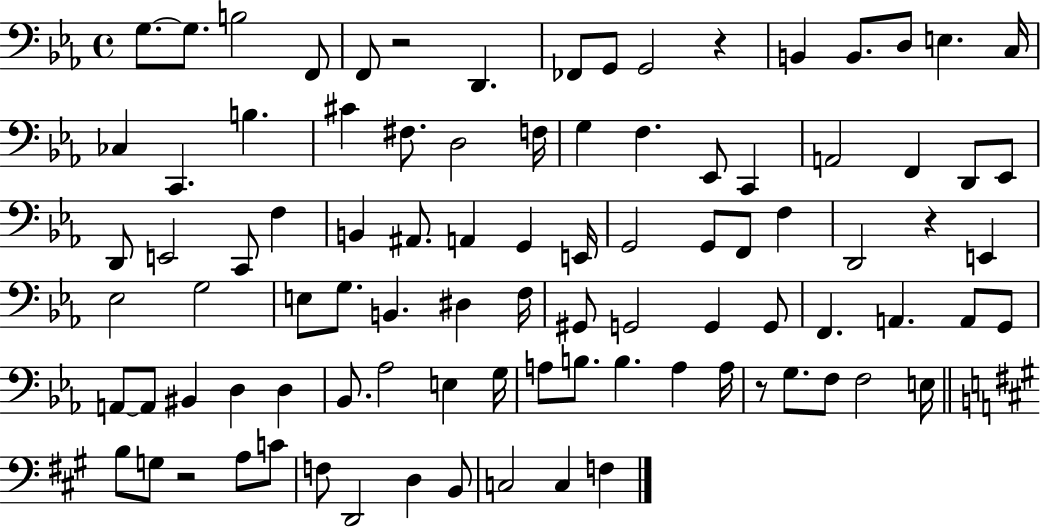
G3/e. G3/e. B3/h F2/e F2/e R/h D2/q. Fb2/e G2/e G2/h R/q B2/q B2/e. D3/e E3/q. C3/s Cb3/q C2/q. B3/q. C#4/q F#3/e. D3/h F3/s G3/q F3/q. Eb2/e C2/q A2/h F2/q D2/e Eb2/e D2/e E2/h C2/e F3/q B2/q A#2/e. A2/q G2/q E2/s G2/h G2/e F2/e F3/q D2/h R/q E2/q Eb3/h G3/h E3/e G3/e. B2/q. D#3/q F3/s G#2/e G2/h G2/q G2/e F2/q. A2/q. A2/e G2/e A2/e A2/e B#2/q D3/q D3/q Bb2/e. Ab3/h E3/q G3/s A3/e B3/e. B3/q. A3/q A3/s R/e G3/e. F3/e F3/h E3/s B3/e G3/e R/h A3/e C4/e F3/e D2/h D3/q B2/e C3/h C3/q F3/q